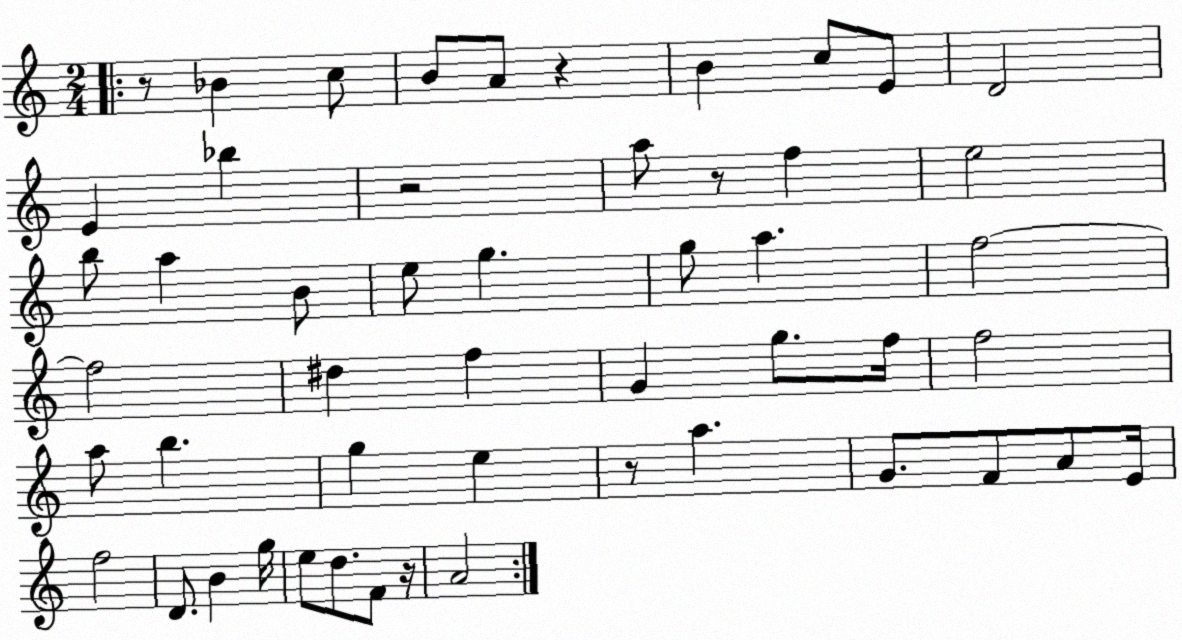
X:1
T:
M:2/4
L:1/8
K:C
|: z _B2 c | B A z2 | B2 c E | D4 |
E2 _b2 | z4 | a z f2 | e4 |
b a2 B | e g3 | g a3 | f4- |
f4 | ^d2 f2 | G2 g3/2 f/2 | f4 |
a b3 | g2 e2 | z a3 | G3/2 F A E/2 |
f4 | D3/2 B2 g/2 | e d3/2 F z/2 | A4 :|